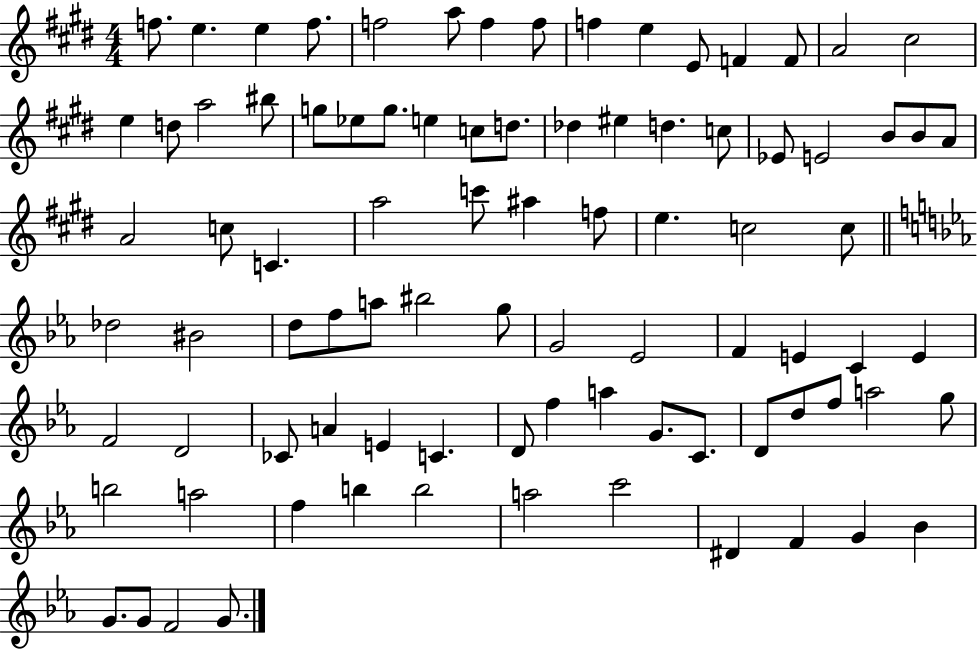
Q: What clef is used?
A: treble